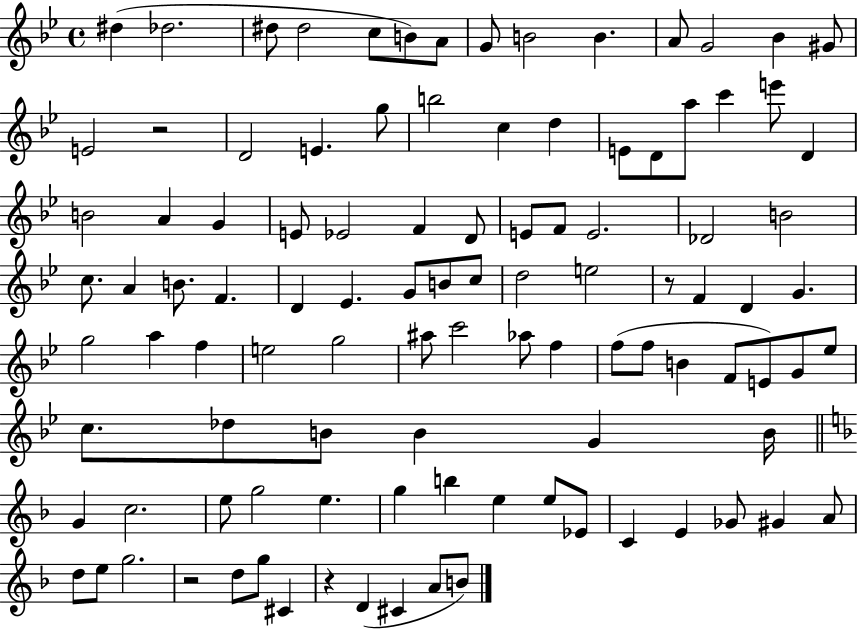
{
  \clef treble
  \time 4/4
  \defaultTimeSignature
  \key bes \major
  dis''4( des''2. | dis''8 dis''2 c''8 b'8) a'8 | g'8 b'2 b'4. | a'8 g'2 bes'4 gis'8 | \break e'2 r2 | d'2 e'4. g''8 | b''2 c''4 d''4 | e'8 d'8 a''8 c'''4 e'''8 d'4 | \break b'2 a'4 g'4 | e'8 ees'2 f'4 d'8 | e'8 f'8 e'2. | des'2 b'2 | \break c''8. a'4 b'8. f'4. | d'4 ees'4. g'8 b'8 c''8 | d''2 e''2 | r8 f'4 d'4 g'4. | \break g''2 a''4 f''4 | e''2 g''2 | ais''8 c'''2 aes''8 f''4 | f''8( f''8 b'4 f'8 e'8) g'8 ees''8 | \break c''8. des''8 b'8 b'4 g'4 b'16 | \bar "||" \break \key d \minor g'4 c''2. | e''8 g''2 e''4. | g''4 b''4 e''4 e''8 ees'8 | c'4 e'4 ges'8 gis'4 a'8 | \break d''8 e''8 g''2. | r2 d''8 g''8 cis'4 | r4 d'4( cis'4 a'8 b'8) | \bar "|."
}